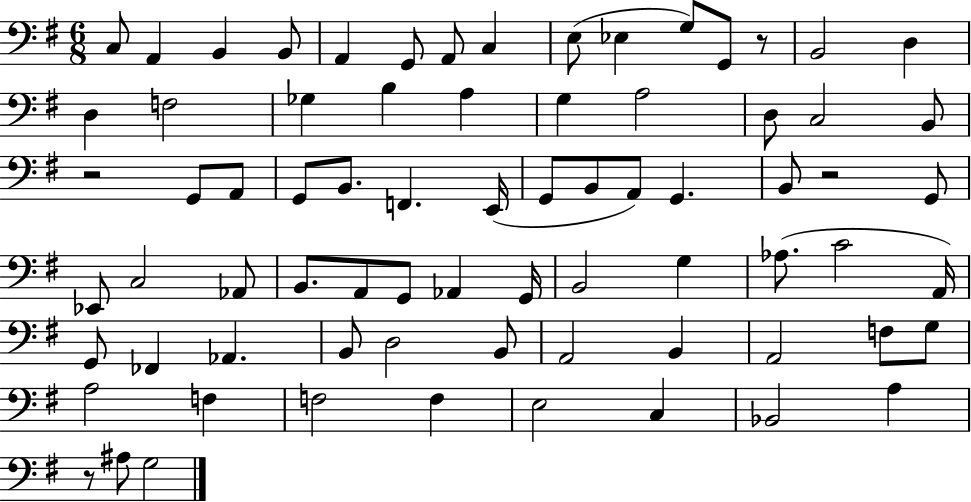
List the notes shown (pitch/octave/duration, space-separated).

C3/e A2/q B2/q B2/e A2/q G2/e A2/e C3/q E3/e Eb3/q G3/e G2/e R/e B2/h D3/q D3/q F3/h Gb3/q B3/q A3/q G3/q A3/h D3/e C3/h B2/e R/h G2/e A2/e G2/e B2/e. F2/q. E2/s G2/e B2/e A2/e G2/q. B2/e R/h G2/e Eb2/e C3/h Ab2/e B2/e. A2/e G2/e Ab2/q G2/s B2/h G3/q Ab3/e. C4/h A2/s G2/e Fb2/q Ab2/q. B2/e D3/h B2/e A2/h B2/q A2/h F3/e G3/e A3/h F3/q F3/h F3/q E3/h C3/q Bb2/h A3/q R/e A#3/e G3/h